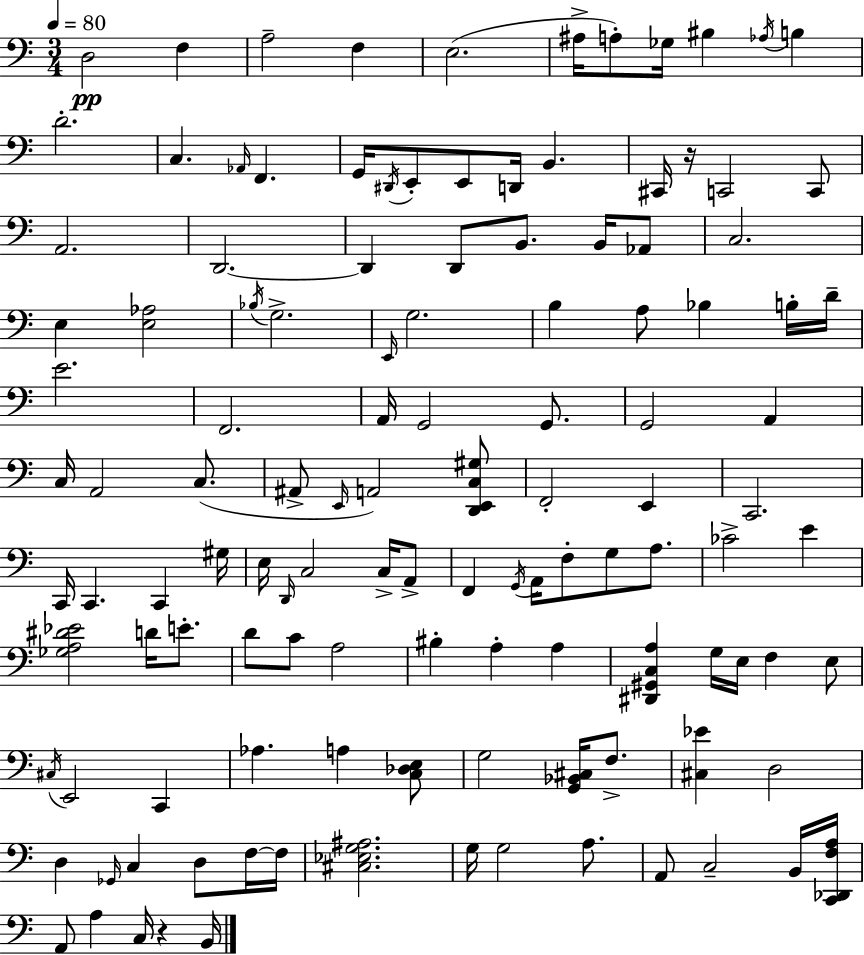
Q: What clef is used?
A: bass